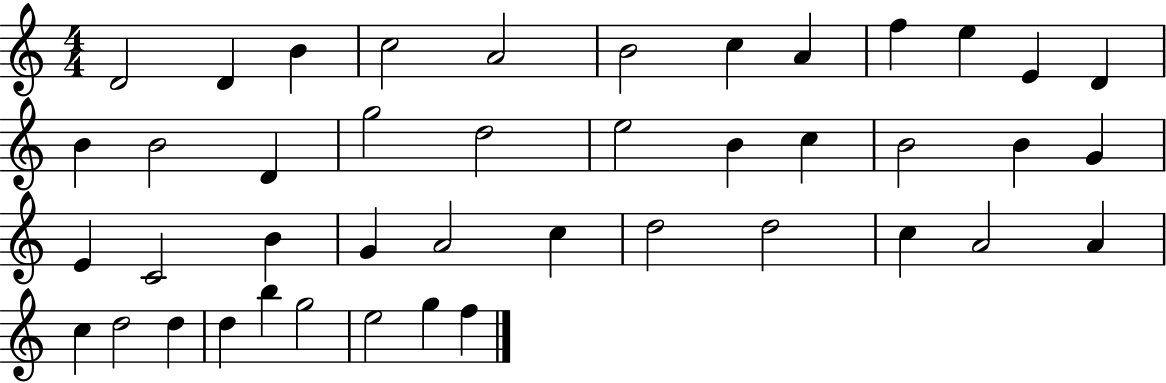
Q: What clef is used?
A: treble